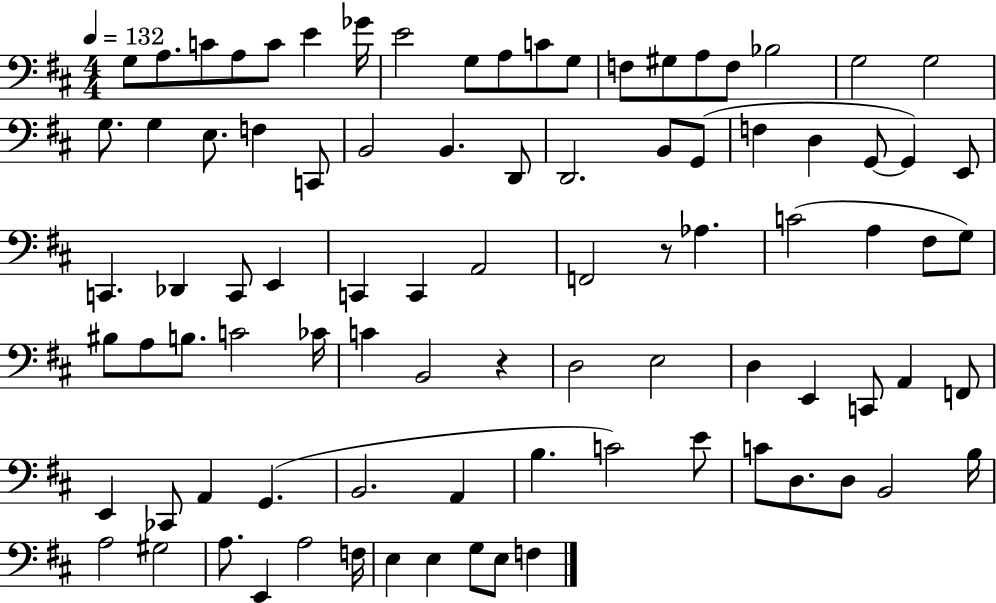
{
  \clef bass
  \numericTimeSignature
  \time 4/4
  \key d \major
  \tempo 4 = 132
  g8 a8. c'8 a8 c'8 e'4 ges'16 | e'2 g8 a8 c'8 g8 | f8 gis8 a8 f8 bes2 | g2 g2 | \break g8. g4 e8. f4 c,8 | b,2 b,4. d,8 | d,2. b,8 g,8( | f4 d4 g,8~ g,4) e,8 | \break c,4. des,4 c,8 e,4 | c,4 c,4 a,2 | f,2 r8 aes4. | c'2( a4 fis8 g8) | \break bis8 a8 b8. c'2 ces'16 | c'4 b,2 r4 | d2 e2 | d4 e,4 c,8 a,4 f,8 | \break e,4 ces,8 a,4 g,4.( | b,2. a,4 | b4. c'2) e'8 | c'8 d8. d8 b,2 b16 | \break a2 gis2 | a8. e,4 a2 f16 | e4 e4 g8 e8 f4 | \bar "|."
}